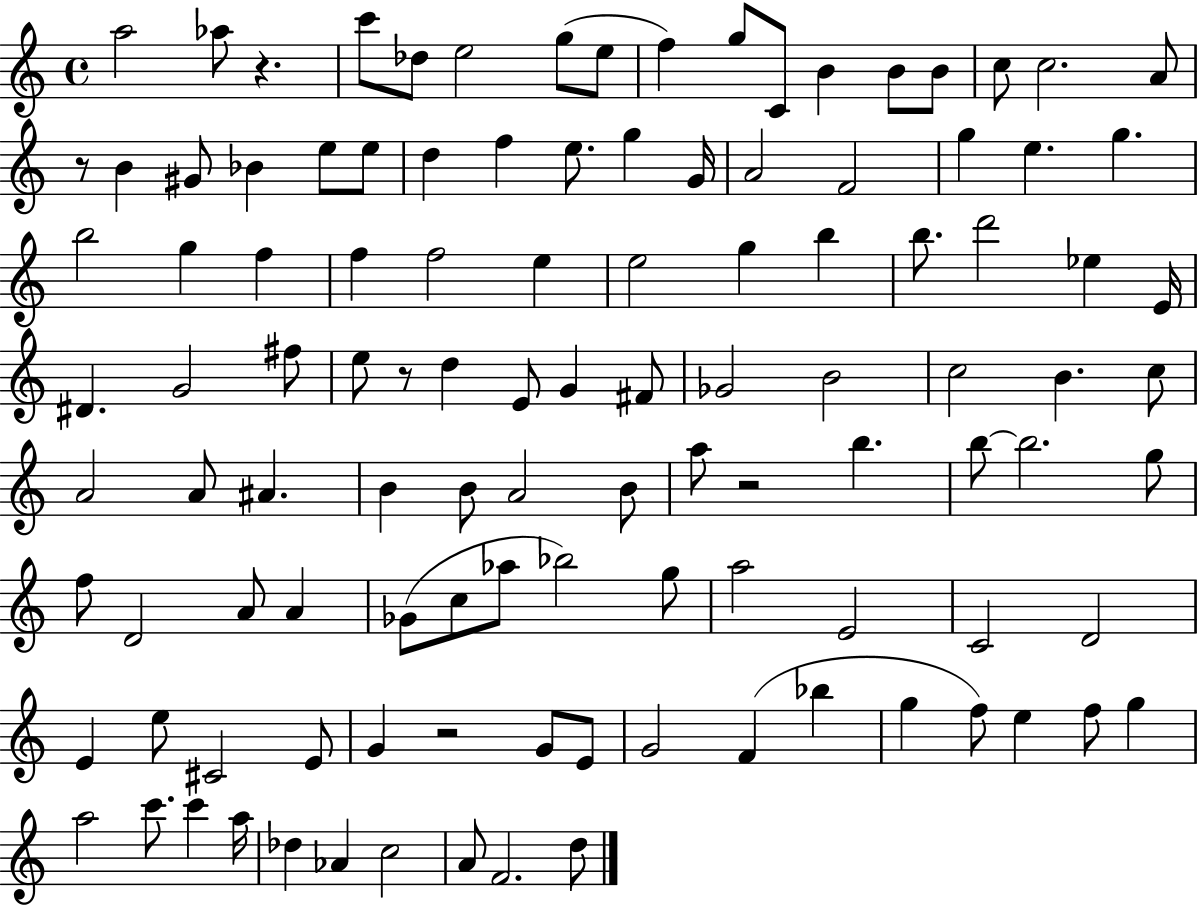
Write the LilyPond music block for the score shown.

{
  \clef treble
  \time 4/4
  \defaultTimeSignature
  \key c \major
  a''2 aes''8 r4. | c'''8 des''8 e''2 g''8( e''8 | f''4) g''8 c'8 b'4 b'8 b'8 | c''8 c''2. a'8 | \break r8 b'4 gis'8 bes'4 e''8 e''8 | d''4 f''4 e''8. g''4 g'16 | a'2 f'2 | g''4 e''4. g''4. | \break b''2 g''4 f''4 | f''4 f''2 e''4 | e''2 g''4 b''4 | b''8. d'''2 ees''4 e'16 | \break dis'4. g'2 fis''8 | e''8 r8 d''4 e'8 g'4 fis'8 | ges'2 b'2 | c''2 b'4. c''8 | \break a'2 a'8 ais'4. | b'4 b'8 a'2 b'8 | a''8 r2 b''4. | b''8~ b''2. g''8 | \break f''8 d'2 a'8 a'4 | ges'8( c''8 aes''8 bes''2) g''8 | a''2 e'2 | c'2 d'2 | \break e'4 e''8 cis'2 e'8 | g'4 r2 g'8 e'8 | g'2 f'4( bes''4 | g''4 f''8) e''4 f''8 g''4 | \break a''2 c'''8. c'''4 a''16 | des''4 aes'4 c''2 | a'8 f'2. d''8 | \bar "|."
}